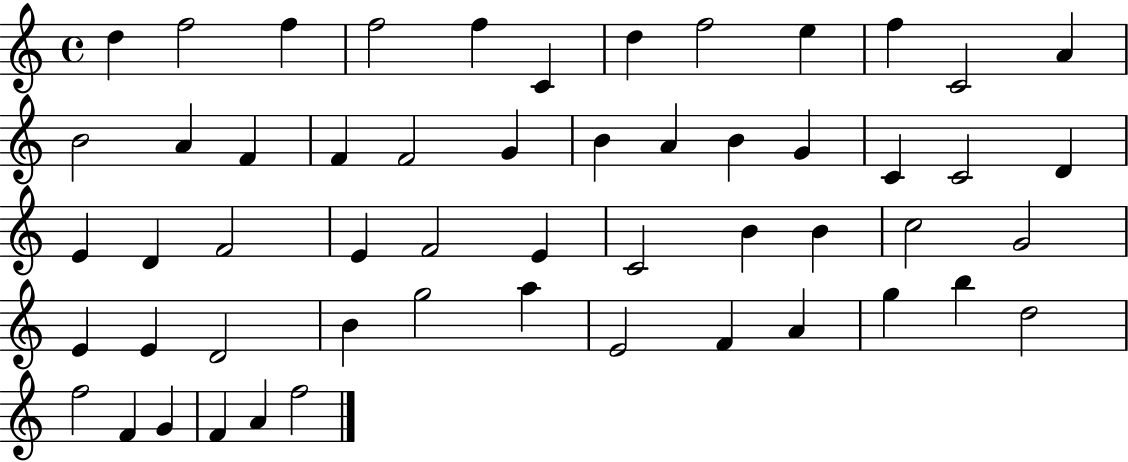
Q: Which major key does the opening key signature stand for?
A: C major